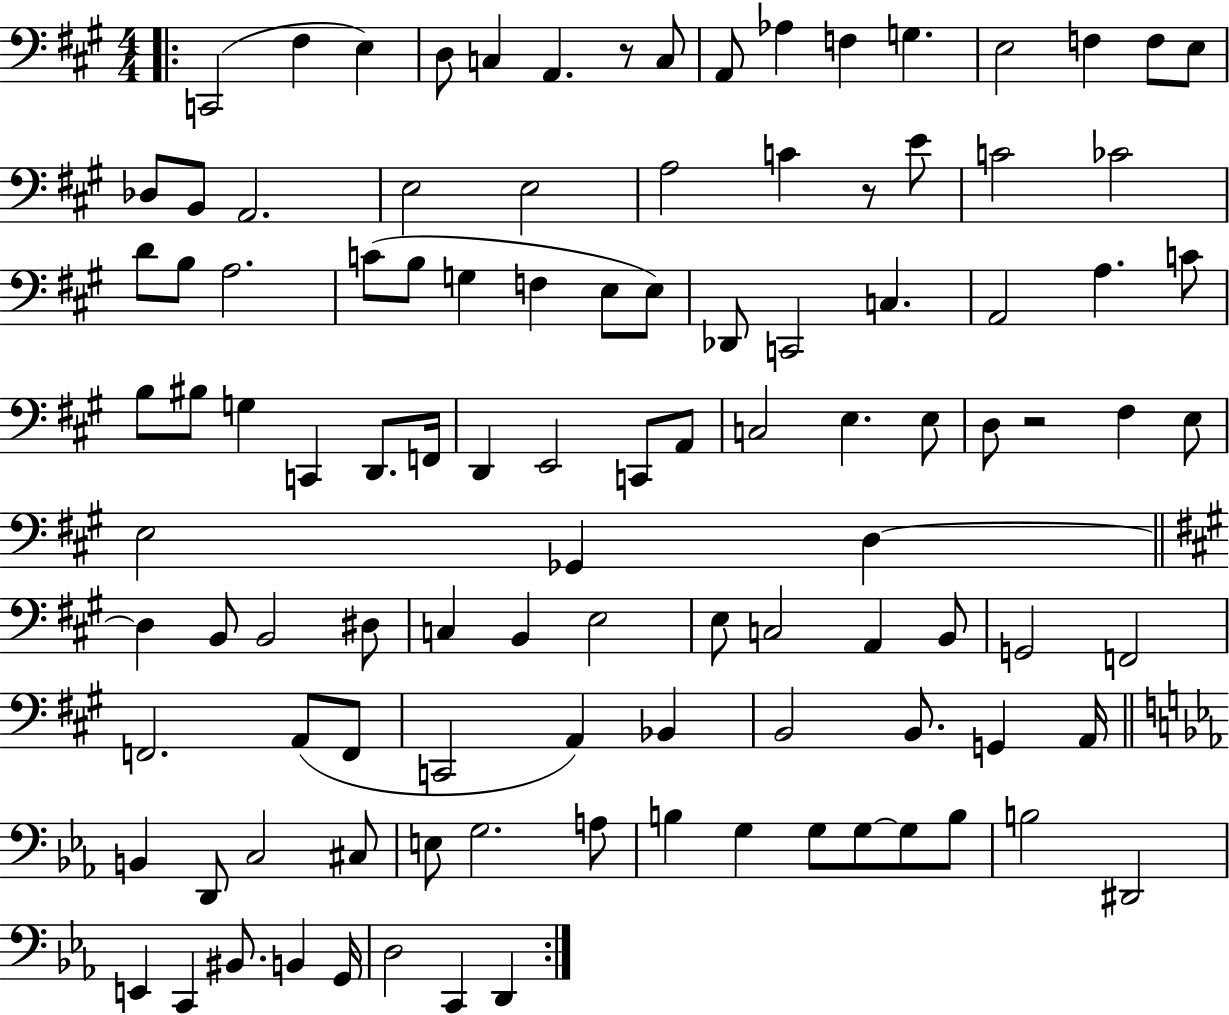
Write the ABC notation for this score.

X:1
T:
M:4/4
L:1/8
K:A clef=bass
|: (=C,,4 F,2 E,2) | D, =C,2 A,,3 z =C, | A,, _A,2 =F,2 =G,3 | E,4 =F,2 =F, E, |
_D, B,, A,,6 | E,4 E,4 | A,4 =C2 z E | =C4 _C4 |
D B, A,6 | (=C B, =G,2 =F,2 E, E,) | _D,, =C,,4 =C,3 | A,,4 A,3 =C |
B, ^B, =G,2 =C,,2 D,,3/2 =F,,/2 | D,,2 E,,4 =C,, A,, | =C,4 E,3 E, | D, z4 F,2 E, |
E,4 _G,,2 D,2- ||
K:A clef=bass
D,2 B,, B,,4 ^D, | =C,2 B,,2 E,4 | E, =C,4 A,,2 B,, | =G,,4 =F,,4 |
=F,,6 (A,, =F,, | =C,,4 A,,2) _B,,2 | B,,4 B,,3/2 =G,,2 A,,/2 ||
K:Eb clef=bass
=B,,2 D,, C,4 ^C, | =E, G,6 =A, | =B,2 G,2 G, G,- G, =B, | =B,4 ^D,,4 |
=E,,2 C,,2 ^B,,3/2 =B,,2 G,,/2 | D,4 C,,2 D,,2 :|